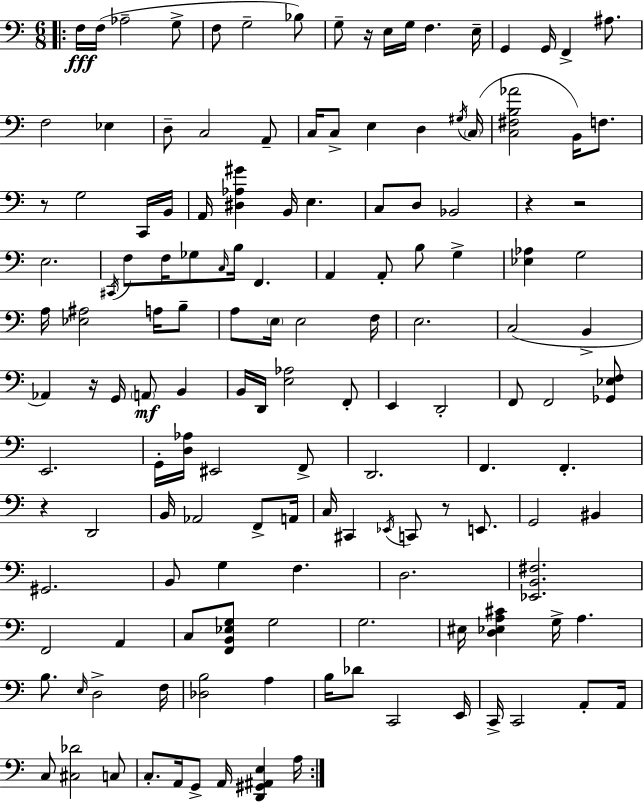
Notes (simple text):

F3/s F3/s Ab3/h G3/e F3/e G3/h Bb3/e G3/e R/s E3/s G3/s F3/q. E3/s G2/q G2/s F2/q A#3/e. F3/h Eb3/q D3/e C3/h A2/e C3/s C3/e E3/q D3/q {G#3/s} C3/s [C3,F#3,B3,Ab4]/h B2/s F3/e. R/e G3/h C2/s B2/s A2/s [D#3,Ab3,G#4]/q B2/s E3/q. C3/e D3/e Bb2/h R/q R/h E3/h. {C#2/s} F3/e F3/s Gb3/e {C3/s} B3/s F2/q. A2/q A2/e B3/e G3/q [Eb3,Ab3]/q G3/h A3/s [Eb3,A#3]/h A3/s B3/e A3/e E3/s E3/h F3/s E3/h. C3/h B2/q Ab2/q R/s G2/s A2/e B2/q B2/s D2/s [E3,Ab3]/h F2/e E2/q D2/h F2/e F2/h [Gb2,Eb3,F3]/e E2/h. G2/s [D3,Ab3]/s E#2/h F2/e D2/h. F2/q. F2/q. R/q D2/h B2/s Ab2/h F2/e A2/s C3/s C#2/q {Eb2/s} C2/e R/e E2/e. G2/h B#2/q G#2/h. B2/e G3/q F3/q. D3/h. [Eb2,B2,F#3]/h. F2/h A2/q C3/e [F2,B2,Eb3,G3]/e G3/h G3/h. E#3/s [D3,Eb3,A3,C#4]/q G3/s A3/q. B3/e. {E3/s} D3/h F3/s [Db3,B3]/h A3/q B3/s Db4/e C2/h E2/s C2/s C2/h A2/e A2/s C3/e [C#3,Db4]/h C3/e C3/e. A2/s G2/e A2/s [D2,G#2,A#2,E3]/q A3/s